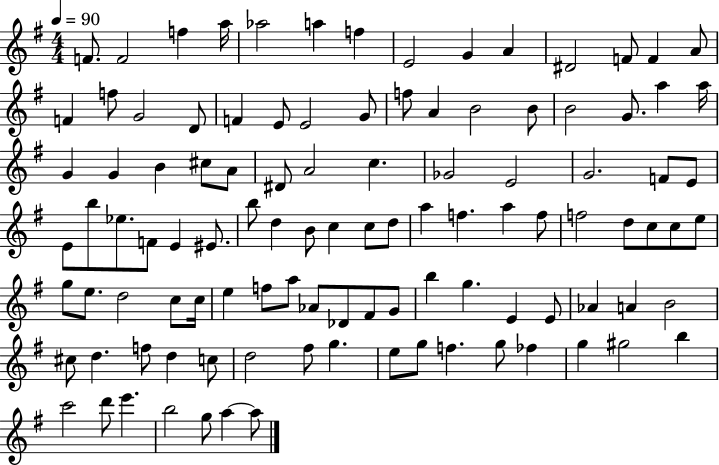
F4/e. F4/h F5/q A5/s Ab5/h A5/q F5/q E4/h G4/q A4/q D#4/h F4/e F4/q A4/e F4/q F5/e G4/h D4/e F4/q E4/e E4/h G4/e F5/e A4/q B4/h B4/e B4/h G4/e. A5/q A5/s G4/q G4/q B4/q C#5/e A4/e D#4/e A4/h C5/q. Gb4/h E4/h G4/h. F4/e E4/e E4/e B5/e Eb5/e. F4/e E4/q E#4/e. B5/e D5/q B4/e C5/q C5/e D5/e A5/q F5/q. A5/q F5/e F5/h D5/e C5/e C5/e E5/e G5/e E5/e. D5/h C5/e C5/s E5/q F5/e A5/e Ab4/e Db4/e F#4/e G4/e B5/q G5/q. E4/q E4/e Ab4/q A4/q B4/h C#5/e D5/q. F5/e D5/q C5/e D5/h F#5/e G5/q. E5/e G5/e F5/q. G5/e Fb5/q G5/q G#5/h B5/q C6/h D6/e E6/q. B5/h G5/e A5/q A5/e